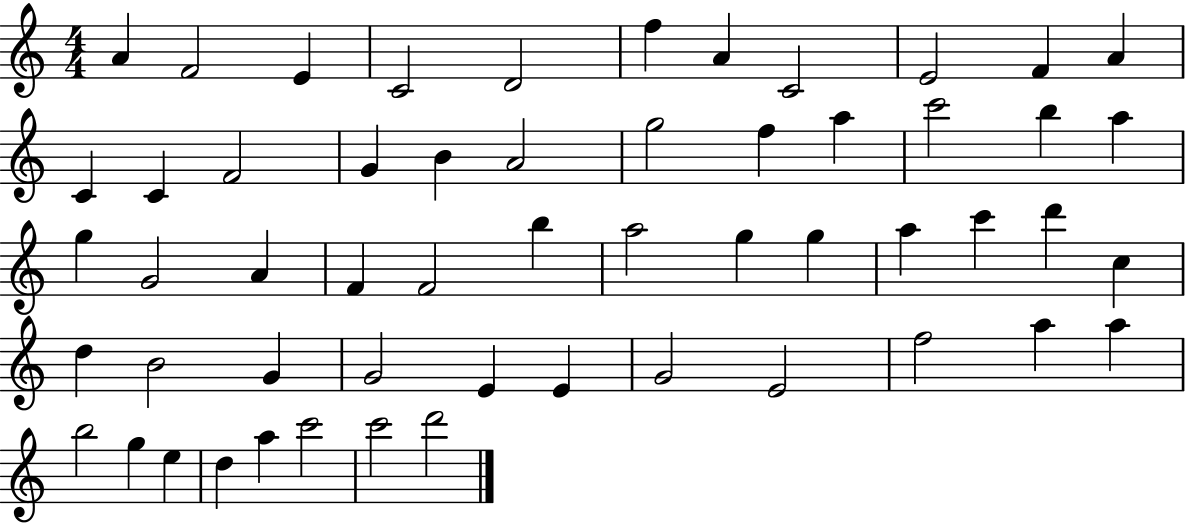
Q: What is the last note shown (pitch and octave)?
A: D6